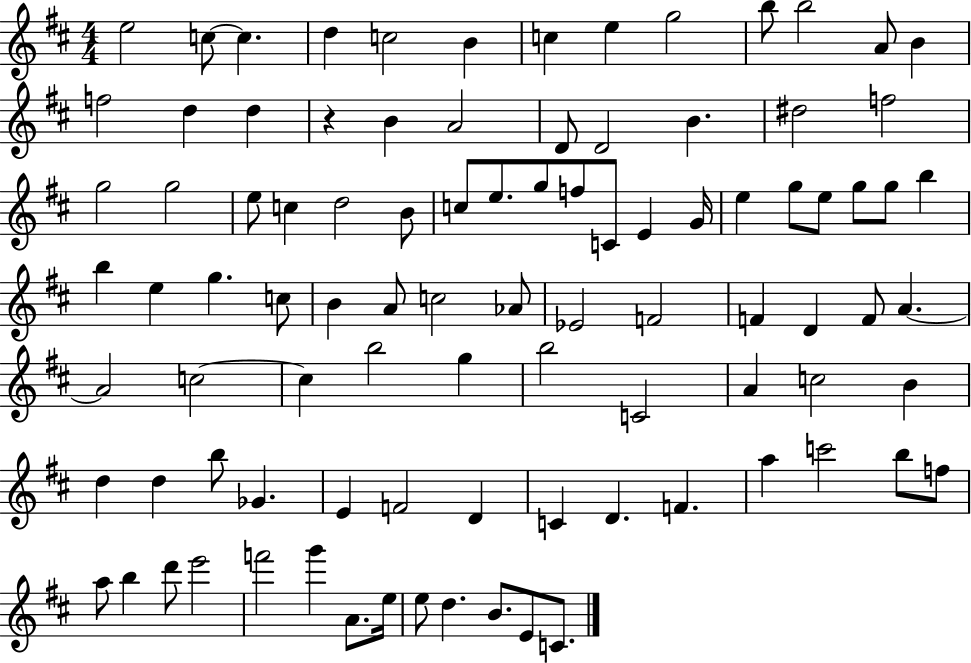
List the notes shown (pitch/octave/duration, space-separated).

E5/h C5/e C5/q. D5/q C5/h B4/q C5/q E5/q G5/h B5/e B5/h A4/e B4/q F5/h D5/q D5/q R/q B4/q A4/h D4/e D4/h B4/q. D#5/h F5/h G5/h G5/h E5/e C5/q D5/h B4/e C5/e E5/e. G5/e F5/e C4/e E4/q G4/s E5/q G5/e E5/e G5/e G5/e B5/q B5/q E5/q G5/q. C5/e B4/q A4/e C5/h Ab4/e Eb4/h F4/h F4/q D4/q F4/e A4/q. A4/h C5/h C5/q B5/h G5/q B5/h C4/h A4/q C5/h B4/q D5/q D5/q B5/e Gb4/q. E4/q F4/h D4/q C4/q D4/q. F4/q. A5/q C6/h B5/e F5/e A5/e B5/q D6/e E6/h F6/h G6/q A4/e. E5/s E5/e D5/q. B4/e. E4/e C4/e.